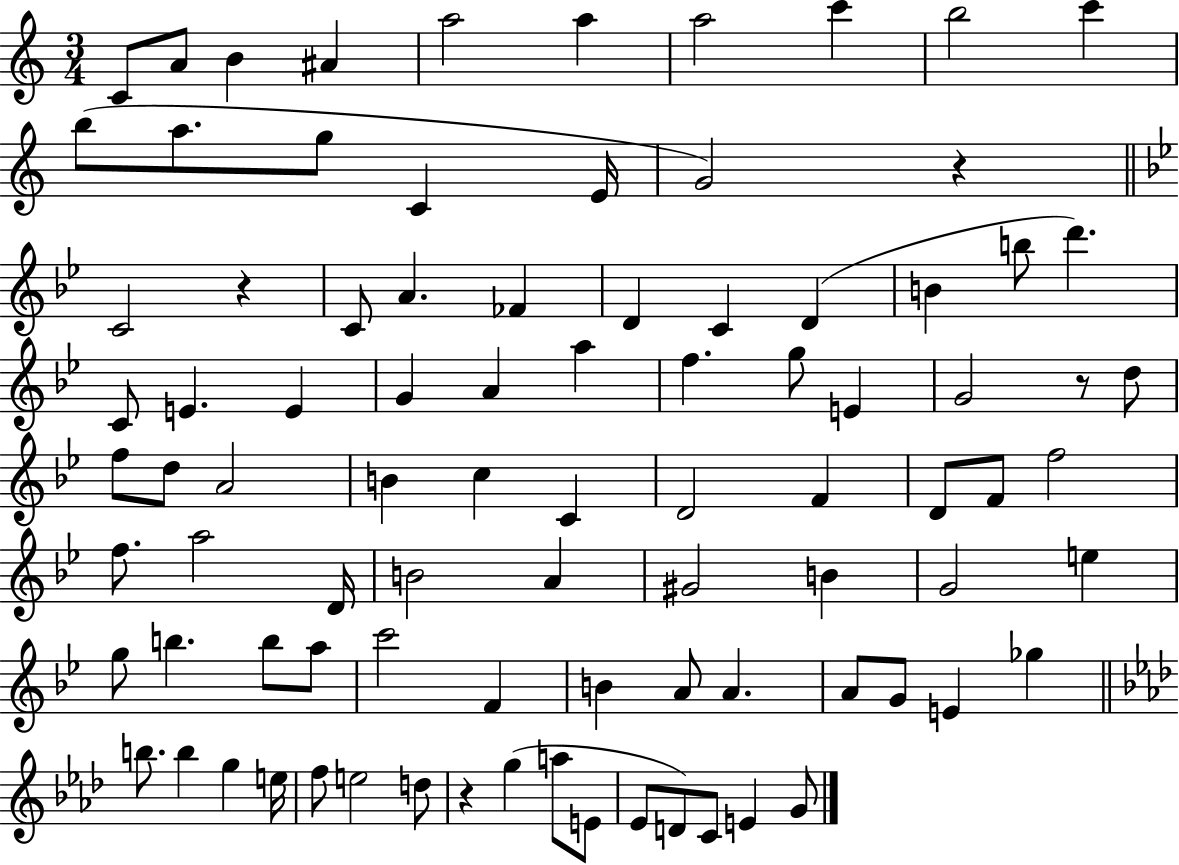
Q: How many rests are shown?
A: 4